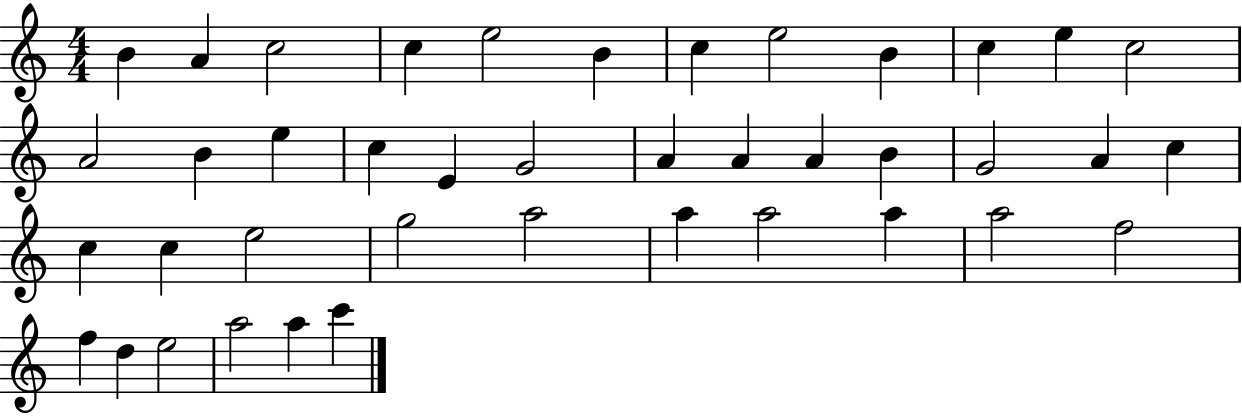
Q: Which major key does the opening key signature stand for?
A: C major